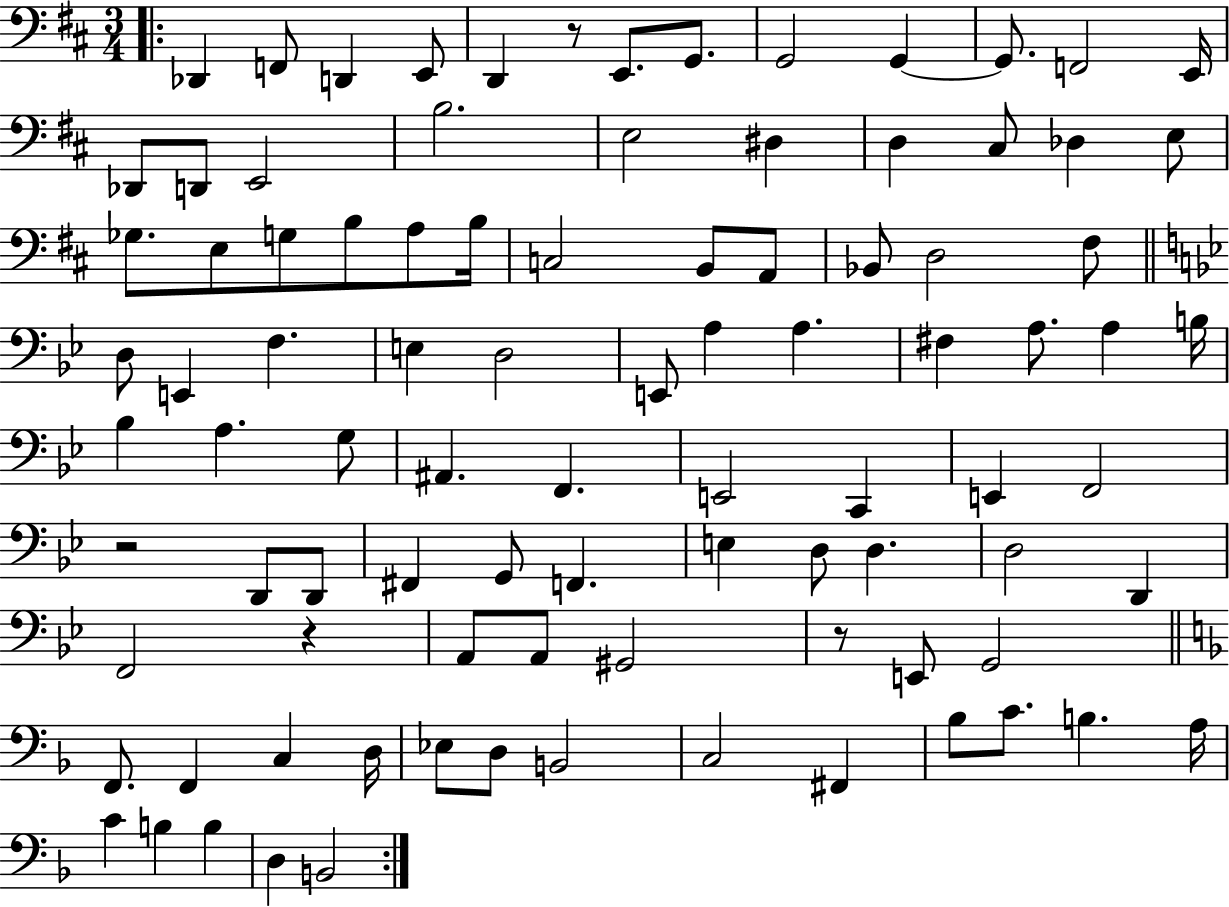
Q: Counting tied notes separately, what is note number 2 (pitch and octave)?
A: F2